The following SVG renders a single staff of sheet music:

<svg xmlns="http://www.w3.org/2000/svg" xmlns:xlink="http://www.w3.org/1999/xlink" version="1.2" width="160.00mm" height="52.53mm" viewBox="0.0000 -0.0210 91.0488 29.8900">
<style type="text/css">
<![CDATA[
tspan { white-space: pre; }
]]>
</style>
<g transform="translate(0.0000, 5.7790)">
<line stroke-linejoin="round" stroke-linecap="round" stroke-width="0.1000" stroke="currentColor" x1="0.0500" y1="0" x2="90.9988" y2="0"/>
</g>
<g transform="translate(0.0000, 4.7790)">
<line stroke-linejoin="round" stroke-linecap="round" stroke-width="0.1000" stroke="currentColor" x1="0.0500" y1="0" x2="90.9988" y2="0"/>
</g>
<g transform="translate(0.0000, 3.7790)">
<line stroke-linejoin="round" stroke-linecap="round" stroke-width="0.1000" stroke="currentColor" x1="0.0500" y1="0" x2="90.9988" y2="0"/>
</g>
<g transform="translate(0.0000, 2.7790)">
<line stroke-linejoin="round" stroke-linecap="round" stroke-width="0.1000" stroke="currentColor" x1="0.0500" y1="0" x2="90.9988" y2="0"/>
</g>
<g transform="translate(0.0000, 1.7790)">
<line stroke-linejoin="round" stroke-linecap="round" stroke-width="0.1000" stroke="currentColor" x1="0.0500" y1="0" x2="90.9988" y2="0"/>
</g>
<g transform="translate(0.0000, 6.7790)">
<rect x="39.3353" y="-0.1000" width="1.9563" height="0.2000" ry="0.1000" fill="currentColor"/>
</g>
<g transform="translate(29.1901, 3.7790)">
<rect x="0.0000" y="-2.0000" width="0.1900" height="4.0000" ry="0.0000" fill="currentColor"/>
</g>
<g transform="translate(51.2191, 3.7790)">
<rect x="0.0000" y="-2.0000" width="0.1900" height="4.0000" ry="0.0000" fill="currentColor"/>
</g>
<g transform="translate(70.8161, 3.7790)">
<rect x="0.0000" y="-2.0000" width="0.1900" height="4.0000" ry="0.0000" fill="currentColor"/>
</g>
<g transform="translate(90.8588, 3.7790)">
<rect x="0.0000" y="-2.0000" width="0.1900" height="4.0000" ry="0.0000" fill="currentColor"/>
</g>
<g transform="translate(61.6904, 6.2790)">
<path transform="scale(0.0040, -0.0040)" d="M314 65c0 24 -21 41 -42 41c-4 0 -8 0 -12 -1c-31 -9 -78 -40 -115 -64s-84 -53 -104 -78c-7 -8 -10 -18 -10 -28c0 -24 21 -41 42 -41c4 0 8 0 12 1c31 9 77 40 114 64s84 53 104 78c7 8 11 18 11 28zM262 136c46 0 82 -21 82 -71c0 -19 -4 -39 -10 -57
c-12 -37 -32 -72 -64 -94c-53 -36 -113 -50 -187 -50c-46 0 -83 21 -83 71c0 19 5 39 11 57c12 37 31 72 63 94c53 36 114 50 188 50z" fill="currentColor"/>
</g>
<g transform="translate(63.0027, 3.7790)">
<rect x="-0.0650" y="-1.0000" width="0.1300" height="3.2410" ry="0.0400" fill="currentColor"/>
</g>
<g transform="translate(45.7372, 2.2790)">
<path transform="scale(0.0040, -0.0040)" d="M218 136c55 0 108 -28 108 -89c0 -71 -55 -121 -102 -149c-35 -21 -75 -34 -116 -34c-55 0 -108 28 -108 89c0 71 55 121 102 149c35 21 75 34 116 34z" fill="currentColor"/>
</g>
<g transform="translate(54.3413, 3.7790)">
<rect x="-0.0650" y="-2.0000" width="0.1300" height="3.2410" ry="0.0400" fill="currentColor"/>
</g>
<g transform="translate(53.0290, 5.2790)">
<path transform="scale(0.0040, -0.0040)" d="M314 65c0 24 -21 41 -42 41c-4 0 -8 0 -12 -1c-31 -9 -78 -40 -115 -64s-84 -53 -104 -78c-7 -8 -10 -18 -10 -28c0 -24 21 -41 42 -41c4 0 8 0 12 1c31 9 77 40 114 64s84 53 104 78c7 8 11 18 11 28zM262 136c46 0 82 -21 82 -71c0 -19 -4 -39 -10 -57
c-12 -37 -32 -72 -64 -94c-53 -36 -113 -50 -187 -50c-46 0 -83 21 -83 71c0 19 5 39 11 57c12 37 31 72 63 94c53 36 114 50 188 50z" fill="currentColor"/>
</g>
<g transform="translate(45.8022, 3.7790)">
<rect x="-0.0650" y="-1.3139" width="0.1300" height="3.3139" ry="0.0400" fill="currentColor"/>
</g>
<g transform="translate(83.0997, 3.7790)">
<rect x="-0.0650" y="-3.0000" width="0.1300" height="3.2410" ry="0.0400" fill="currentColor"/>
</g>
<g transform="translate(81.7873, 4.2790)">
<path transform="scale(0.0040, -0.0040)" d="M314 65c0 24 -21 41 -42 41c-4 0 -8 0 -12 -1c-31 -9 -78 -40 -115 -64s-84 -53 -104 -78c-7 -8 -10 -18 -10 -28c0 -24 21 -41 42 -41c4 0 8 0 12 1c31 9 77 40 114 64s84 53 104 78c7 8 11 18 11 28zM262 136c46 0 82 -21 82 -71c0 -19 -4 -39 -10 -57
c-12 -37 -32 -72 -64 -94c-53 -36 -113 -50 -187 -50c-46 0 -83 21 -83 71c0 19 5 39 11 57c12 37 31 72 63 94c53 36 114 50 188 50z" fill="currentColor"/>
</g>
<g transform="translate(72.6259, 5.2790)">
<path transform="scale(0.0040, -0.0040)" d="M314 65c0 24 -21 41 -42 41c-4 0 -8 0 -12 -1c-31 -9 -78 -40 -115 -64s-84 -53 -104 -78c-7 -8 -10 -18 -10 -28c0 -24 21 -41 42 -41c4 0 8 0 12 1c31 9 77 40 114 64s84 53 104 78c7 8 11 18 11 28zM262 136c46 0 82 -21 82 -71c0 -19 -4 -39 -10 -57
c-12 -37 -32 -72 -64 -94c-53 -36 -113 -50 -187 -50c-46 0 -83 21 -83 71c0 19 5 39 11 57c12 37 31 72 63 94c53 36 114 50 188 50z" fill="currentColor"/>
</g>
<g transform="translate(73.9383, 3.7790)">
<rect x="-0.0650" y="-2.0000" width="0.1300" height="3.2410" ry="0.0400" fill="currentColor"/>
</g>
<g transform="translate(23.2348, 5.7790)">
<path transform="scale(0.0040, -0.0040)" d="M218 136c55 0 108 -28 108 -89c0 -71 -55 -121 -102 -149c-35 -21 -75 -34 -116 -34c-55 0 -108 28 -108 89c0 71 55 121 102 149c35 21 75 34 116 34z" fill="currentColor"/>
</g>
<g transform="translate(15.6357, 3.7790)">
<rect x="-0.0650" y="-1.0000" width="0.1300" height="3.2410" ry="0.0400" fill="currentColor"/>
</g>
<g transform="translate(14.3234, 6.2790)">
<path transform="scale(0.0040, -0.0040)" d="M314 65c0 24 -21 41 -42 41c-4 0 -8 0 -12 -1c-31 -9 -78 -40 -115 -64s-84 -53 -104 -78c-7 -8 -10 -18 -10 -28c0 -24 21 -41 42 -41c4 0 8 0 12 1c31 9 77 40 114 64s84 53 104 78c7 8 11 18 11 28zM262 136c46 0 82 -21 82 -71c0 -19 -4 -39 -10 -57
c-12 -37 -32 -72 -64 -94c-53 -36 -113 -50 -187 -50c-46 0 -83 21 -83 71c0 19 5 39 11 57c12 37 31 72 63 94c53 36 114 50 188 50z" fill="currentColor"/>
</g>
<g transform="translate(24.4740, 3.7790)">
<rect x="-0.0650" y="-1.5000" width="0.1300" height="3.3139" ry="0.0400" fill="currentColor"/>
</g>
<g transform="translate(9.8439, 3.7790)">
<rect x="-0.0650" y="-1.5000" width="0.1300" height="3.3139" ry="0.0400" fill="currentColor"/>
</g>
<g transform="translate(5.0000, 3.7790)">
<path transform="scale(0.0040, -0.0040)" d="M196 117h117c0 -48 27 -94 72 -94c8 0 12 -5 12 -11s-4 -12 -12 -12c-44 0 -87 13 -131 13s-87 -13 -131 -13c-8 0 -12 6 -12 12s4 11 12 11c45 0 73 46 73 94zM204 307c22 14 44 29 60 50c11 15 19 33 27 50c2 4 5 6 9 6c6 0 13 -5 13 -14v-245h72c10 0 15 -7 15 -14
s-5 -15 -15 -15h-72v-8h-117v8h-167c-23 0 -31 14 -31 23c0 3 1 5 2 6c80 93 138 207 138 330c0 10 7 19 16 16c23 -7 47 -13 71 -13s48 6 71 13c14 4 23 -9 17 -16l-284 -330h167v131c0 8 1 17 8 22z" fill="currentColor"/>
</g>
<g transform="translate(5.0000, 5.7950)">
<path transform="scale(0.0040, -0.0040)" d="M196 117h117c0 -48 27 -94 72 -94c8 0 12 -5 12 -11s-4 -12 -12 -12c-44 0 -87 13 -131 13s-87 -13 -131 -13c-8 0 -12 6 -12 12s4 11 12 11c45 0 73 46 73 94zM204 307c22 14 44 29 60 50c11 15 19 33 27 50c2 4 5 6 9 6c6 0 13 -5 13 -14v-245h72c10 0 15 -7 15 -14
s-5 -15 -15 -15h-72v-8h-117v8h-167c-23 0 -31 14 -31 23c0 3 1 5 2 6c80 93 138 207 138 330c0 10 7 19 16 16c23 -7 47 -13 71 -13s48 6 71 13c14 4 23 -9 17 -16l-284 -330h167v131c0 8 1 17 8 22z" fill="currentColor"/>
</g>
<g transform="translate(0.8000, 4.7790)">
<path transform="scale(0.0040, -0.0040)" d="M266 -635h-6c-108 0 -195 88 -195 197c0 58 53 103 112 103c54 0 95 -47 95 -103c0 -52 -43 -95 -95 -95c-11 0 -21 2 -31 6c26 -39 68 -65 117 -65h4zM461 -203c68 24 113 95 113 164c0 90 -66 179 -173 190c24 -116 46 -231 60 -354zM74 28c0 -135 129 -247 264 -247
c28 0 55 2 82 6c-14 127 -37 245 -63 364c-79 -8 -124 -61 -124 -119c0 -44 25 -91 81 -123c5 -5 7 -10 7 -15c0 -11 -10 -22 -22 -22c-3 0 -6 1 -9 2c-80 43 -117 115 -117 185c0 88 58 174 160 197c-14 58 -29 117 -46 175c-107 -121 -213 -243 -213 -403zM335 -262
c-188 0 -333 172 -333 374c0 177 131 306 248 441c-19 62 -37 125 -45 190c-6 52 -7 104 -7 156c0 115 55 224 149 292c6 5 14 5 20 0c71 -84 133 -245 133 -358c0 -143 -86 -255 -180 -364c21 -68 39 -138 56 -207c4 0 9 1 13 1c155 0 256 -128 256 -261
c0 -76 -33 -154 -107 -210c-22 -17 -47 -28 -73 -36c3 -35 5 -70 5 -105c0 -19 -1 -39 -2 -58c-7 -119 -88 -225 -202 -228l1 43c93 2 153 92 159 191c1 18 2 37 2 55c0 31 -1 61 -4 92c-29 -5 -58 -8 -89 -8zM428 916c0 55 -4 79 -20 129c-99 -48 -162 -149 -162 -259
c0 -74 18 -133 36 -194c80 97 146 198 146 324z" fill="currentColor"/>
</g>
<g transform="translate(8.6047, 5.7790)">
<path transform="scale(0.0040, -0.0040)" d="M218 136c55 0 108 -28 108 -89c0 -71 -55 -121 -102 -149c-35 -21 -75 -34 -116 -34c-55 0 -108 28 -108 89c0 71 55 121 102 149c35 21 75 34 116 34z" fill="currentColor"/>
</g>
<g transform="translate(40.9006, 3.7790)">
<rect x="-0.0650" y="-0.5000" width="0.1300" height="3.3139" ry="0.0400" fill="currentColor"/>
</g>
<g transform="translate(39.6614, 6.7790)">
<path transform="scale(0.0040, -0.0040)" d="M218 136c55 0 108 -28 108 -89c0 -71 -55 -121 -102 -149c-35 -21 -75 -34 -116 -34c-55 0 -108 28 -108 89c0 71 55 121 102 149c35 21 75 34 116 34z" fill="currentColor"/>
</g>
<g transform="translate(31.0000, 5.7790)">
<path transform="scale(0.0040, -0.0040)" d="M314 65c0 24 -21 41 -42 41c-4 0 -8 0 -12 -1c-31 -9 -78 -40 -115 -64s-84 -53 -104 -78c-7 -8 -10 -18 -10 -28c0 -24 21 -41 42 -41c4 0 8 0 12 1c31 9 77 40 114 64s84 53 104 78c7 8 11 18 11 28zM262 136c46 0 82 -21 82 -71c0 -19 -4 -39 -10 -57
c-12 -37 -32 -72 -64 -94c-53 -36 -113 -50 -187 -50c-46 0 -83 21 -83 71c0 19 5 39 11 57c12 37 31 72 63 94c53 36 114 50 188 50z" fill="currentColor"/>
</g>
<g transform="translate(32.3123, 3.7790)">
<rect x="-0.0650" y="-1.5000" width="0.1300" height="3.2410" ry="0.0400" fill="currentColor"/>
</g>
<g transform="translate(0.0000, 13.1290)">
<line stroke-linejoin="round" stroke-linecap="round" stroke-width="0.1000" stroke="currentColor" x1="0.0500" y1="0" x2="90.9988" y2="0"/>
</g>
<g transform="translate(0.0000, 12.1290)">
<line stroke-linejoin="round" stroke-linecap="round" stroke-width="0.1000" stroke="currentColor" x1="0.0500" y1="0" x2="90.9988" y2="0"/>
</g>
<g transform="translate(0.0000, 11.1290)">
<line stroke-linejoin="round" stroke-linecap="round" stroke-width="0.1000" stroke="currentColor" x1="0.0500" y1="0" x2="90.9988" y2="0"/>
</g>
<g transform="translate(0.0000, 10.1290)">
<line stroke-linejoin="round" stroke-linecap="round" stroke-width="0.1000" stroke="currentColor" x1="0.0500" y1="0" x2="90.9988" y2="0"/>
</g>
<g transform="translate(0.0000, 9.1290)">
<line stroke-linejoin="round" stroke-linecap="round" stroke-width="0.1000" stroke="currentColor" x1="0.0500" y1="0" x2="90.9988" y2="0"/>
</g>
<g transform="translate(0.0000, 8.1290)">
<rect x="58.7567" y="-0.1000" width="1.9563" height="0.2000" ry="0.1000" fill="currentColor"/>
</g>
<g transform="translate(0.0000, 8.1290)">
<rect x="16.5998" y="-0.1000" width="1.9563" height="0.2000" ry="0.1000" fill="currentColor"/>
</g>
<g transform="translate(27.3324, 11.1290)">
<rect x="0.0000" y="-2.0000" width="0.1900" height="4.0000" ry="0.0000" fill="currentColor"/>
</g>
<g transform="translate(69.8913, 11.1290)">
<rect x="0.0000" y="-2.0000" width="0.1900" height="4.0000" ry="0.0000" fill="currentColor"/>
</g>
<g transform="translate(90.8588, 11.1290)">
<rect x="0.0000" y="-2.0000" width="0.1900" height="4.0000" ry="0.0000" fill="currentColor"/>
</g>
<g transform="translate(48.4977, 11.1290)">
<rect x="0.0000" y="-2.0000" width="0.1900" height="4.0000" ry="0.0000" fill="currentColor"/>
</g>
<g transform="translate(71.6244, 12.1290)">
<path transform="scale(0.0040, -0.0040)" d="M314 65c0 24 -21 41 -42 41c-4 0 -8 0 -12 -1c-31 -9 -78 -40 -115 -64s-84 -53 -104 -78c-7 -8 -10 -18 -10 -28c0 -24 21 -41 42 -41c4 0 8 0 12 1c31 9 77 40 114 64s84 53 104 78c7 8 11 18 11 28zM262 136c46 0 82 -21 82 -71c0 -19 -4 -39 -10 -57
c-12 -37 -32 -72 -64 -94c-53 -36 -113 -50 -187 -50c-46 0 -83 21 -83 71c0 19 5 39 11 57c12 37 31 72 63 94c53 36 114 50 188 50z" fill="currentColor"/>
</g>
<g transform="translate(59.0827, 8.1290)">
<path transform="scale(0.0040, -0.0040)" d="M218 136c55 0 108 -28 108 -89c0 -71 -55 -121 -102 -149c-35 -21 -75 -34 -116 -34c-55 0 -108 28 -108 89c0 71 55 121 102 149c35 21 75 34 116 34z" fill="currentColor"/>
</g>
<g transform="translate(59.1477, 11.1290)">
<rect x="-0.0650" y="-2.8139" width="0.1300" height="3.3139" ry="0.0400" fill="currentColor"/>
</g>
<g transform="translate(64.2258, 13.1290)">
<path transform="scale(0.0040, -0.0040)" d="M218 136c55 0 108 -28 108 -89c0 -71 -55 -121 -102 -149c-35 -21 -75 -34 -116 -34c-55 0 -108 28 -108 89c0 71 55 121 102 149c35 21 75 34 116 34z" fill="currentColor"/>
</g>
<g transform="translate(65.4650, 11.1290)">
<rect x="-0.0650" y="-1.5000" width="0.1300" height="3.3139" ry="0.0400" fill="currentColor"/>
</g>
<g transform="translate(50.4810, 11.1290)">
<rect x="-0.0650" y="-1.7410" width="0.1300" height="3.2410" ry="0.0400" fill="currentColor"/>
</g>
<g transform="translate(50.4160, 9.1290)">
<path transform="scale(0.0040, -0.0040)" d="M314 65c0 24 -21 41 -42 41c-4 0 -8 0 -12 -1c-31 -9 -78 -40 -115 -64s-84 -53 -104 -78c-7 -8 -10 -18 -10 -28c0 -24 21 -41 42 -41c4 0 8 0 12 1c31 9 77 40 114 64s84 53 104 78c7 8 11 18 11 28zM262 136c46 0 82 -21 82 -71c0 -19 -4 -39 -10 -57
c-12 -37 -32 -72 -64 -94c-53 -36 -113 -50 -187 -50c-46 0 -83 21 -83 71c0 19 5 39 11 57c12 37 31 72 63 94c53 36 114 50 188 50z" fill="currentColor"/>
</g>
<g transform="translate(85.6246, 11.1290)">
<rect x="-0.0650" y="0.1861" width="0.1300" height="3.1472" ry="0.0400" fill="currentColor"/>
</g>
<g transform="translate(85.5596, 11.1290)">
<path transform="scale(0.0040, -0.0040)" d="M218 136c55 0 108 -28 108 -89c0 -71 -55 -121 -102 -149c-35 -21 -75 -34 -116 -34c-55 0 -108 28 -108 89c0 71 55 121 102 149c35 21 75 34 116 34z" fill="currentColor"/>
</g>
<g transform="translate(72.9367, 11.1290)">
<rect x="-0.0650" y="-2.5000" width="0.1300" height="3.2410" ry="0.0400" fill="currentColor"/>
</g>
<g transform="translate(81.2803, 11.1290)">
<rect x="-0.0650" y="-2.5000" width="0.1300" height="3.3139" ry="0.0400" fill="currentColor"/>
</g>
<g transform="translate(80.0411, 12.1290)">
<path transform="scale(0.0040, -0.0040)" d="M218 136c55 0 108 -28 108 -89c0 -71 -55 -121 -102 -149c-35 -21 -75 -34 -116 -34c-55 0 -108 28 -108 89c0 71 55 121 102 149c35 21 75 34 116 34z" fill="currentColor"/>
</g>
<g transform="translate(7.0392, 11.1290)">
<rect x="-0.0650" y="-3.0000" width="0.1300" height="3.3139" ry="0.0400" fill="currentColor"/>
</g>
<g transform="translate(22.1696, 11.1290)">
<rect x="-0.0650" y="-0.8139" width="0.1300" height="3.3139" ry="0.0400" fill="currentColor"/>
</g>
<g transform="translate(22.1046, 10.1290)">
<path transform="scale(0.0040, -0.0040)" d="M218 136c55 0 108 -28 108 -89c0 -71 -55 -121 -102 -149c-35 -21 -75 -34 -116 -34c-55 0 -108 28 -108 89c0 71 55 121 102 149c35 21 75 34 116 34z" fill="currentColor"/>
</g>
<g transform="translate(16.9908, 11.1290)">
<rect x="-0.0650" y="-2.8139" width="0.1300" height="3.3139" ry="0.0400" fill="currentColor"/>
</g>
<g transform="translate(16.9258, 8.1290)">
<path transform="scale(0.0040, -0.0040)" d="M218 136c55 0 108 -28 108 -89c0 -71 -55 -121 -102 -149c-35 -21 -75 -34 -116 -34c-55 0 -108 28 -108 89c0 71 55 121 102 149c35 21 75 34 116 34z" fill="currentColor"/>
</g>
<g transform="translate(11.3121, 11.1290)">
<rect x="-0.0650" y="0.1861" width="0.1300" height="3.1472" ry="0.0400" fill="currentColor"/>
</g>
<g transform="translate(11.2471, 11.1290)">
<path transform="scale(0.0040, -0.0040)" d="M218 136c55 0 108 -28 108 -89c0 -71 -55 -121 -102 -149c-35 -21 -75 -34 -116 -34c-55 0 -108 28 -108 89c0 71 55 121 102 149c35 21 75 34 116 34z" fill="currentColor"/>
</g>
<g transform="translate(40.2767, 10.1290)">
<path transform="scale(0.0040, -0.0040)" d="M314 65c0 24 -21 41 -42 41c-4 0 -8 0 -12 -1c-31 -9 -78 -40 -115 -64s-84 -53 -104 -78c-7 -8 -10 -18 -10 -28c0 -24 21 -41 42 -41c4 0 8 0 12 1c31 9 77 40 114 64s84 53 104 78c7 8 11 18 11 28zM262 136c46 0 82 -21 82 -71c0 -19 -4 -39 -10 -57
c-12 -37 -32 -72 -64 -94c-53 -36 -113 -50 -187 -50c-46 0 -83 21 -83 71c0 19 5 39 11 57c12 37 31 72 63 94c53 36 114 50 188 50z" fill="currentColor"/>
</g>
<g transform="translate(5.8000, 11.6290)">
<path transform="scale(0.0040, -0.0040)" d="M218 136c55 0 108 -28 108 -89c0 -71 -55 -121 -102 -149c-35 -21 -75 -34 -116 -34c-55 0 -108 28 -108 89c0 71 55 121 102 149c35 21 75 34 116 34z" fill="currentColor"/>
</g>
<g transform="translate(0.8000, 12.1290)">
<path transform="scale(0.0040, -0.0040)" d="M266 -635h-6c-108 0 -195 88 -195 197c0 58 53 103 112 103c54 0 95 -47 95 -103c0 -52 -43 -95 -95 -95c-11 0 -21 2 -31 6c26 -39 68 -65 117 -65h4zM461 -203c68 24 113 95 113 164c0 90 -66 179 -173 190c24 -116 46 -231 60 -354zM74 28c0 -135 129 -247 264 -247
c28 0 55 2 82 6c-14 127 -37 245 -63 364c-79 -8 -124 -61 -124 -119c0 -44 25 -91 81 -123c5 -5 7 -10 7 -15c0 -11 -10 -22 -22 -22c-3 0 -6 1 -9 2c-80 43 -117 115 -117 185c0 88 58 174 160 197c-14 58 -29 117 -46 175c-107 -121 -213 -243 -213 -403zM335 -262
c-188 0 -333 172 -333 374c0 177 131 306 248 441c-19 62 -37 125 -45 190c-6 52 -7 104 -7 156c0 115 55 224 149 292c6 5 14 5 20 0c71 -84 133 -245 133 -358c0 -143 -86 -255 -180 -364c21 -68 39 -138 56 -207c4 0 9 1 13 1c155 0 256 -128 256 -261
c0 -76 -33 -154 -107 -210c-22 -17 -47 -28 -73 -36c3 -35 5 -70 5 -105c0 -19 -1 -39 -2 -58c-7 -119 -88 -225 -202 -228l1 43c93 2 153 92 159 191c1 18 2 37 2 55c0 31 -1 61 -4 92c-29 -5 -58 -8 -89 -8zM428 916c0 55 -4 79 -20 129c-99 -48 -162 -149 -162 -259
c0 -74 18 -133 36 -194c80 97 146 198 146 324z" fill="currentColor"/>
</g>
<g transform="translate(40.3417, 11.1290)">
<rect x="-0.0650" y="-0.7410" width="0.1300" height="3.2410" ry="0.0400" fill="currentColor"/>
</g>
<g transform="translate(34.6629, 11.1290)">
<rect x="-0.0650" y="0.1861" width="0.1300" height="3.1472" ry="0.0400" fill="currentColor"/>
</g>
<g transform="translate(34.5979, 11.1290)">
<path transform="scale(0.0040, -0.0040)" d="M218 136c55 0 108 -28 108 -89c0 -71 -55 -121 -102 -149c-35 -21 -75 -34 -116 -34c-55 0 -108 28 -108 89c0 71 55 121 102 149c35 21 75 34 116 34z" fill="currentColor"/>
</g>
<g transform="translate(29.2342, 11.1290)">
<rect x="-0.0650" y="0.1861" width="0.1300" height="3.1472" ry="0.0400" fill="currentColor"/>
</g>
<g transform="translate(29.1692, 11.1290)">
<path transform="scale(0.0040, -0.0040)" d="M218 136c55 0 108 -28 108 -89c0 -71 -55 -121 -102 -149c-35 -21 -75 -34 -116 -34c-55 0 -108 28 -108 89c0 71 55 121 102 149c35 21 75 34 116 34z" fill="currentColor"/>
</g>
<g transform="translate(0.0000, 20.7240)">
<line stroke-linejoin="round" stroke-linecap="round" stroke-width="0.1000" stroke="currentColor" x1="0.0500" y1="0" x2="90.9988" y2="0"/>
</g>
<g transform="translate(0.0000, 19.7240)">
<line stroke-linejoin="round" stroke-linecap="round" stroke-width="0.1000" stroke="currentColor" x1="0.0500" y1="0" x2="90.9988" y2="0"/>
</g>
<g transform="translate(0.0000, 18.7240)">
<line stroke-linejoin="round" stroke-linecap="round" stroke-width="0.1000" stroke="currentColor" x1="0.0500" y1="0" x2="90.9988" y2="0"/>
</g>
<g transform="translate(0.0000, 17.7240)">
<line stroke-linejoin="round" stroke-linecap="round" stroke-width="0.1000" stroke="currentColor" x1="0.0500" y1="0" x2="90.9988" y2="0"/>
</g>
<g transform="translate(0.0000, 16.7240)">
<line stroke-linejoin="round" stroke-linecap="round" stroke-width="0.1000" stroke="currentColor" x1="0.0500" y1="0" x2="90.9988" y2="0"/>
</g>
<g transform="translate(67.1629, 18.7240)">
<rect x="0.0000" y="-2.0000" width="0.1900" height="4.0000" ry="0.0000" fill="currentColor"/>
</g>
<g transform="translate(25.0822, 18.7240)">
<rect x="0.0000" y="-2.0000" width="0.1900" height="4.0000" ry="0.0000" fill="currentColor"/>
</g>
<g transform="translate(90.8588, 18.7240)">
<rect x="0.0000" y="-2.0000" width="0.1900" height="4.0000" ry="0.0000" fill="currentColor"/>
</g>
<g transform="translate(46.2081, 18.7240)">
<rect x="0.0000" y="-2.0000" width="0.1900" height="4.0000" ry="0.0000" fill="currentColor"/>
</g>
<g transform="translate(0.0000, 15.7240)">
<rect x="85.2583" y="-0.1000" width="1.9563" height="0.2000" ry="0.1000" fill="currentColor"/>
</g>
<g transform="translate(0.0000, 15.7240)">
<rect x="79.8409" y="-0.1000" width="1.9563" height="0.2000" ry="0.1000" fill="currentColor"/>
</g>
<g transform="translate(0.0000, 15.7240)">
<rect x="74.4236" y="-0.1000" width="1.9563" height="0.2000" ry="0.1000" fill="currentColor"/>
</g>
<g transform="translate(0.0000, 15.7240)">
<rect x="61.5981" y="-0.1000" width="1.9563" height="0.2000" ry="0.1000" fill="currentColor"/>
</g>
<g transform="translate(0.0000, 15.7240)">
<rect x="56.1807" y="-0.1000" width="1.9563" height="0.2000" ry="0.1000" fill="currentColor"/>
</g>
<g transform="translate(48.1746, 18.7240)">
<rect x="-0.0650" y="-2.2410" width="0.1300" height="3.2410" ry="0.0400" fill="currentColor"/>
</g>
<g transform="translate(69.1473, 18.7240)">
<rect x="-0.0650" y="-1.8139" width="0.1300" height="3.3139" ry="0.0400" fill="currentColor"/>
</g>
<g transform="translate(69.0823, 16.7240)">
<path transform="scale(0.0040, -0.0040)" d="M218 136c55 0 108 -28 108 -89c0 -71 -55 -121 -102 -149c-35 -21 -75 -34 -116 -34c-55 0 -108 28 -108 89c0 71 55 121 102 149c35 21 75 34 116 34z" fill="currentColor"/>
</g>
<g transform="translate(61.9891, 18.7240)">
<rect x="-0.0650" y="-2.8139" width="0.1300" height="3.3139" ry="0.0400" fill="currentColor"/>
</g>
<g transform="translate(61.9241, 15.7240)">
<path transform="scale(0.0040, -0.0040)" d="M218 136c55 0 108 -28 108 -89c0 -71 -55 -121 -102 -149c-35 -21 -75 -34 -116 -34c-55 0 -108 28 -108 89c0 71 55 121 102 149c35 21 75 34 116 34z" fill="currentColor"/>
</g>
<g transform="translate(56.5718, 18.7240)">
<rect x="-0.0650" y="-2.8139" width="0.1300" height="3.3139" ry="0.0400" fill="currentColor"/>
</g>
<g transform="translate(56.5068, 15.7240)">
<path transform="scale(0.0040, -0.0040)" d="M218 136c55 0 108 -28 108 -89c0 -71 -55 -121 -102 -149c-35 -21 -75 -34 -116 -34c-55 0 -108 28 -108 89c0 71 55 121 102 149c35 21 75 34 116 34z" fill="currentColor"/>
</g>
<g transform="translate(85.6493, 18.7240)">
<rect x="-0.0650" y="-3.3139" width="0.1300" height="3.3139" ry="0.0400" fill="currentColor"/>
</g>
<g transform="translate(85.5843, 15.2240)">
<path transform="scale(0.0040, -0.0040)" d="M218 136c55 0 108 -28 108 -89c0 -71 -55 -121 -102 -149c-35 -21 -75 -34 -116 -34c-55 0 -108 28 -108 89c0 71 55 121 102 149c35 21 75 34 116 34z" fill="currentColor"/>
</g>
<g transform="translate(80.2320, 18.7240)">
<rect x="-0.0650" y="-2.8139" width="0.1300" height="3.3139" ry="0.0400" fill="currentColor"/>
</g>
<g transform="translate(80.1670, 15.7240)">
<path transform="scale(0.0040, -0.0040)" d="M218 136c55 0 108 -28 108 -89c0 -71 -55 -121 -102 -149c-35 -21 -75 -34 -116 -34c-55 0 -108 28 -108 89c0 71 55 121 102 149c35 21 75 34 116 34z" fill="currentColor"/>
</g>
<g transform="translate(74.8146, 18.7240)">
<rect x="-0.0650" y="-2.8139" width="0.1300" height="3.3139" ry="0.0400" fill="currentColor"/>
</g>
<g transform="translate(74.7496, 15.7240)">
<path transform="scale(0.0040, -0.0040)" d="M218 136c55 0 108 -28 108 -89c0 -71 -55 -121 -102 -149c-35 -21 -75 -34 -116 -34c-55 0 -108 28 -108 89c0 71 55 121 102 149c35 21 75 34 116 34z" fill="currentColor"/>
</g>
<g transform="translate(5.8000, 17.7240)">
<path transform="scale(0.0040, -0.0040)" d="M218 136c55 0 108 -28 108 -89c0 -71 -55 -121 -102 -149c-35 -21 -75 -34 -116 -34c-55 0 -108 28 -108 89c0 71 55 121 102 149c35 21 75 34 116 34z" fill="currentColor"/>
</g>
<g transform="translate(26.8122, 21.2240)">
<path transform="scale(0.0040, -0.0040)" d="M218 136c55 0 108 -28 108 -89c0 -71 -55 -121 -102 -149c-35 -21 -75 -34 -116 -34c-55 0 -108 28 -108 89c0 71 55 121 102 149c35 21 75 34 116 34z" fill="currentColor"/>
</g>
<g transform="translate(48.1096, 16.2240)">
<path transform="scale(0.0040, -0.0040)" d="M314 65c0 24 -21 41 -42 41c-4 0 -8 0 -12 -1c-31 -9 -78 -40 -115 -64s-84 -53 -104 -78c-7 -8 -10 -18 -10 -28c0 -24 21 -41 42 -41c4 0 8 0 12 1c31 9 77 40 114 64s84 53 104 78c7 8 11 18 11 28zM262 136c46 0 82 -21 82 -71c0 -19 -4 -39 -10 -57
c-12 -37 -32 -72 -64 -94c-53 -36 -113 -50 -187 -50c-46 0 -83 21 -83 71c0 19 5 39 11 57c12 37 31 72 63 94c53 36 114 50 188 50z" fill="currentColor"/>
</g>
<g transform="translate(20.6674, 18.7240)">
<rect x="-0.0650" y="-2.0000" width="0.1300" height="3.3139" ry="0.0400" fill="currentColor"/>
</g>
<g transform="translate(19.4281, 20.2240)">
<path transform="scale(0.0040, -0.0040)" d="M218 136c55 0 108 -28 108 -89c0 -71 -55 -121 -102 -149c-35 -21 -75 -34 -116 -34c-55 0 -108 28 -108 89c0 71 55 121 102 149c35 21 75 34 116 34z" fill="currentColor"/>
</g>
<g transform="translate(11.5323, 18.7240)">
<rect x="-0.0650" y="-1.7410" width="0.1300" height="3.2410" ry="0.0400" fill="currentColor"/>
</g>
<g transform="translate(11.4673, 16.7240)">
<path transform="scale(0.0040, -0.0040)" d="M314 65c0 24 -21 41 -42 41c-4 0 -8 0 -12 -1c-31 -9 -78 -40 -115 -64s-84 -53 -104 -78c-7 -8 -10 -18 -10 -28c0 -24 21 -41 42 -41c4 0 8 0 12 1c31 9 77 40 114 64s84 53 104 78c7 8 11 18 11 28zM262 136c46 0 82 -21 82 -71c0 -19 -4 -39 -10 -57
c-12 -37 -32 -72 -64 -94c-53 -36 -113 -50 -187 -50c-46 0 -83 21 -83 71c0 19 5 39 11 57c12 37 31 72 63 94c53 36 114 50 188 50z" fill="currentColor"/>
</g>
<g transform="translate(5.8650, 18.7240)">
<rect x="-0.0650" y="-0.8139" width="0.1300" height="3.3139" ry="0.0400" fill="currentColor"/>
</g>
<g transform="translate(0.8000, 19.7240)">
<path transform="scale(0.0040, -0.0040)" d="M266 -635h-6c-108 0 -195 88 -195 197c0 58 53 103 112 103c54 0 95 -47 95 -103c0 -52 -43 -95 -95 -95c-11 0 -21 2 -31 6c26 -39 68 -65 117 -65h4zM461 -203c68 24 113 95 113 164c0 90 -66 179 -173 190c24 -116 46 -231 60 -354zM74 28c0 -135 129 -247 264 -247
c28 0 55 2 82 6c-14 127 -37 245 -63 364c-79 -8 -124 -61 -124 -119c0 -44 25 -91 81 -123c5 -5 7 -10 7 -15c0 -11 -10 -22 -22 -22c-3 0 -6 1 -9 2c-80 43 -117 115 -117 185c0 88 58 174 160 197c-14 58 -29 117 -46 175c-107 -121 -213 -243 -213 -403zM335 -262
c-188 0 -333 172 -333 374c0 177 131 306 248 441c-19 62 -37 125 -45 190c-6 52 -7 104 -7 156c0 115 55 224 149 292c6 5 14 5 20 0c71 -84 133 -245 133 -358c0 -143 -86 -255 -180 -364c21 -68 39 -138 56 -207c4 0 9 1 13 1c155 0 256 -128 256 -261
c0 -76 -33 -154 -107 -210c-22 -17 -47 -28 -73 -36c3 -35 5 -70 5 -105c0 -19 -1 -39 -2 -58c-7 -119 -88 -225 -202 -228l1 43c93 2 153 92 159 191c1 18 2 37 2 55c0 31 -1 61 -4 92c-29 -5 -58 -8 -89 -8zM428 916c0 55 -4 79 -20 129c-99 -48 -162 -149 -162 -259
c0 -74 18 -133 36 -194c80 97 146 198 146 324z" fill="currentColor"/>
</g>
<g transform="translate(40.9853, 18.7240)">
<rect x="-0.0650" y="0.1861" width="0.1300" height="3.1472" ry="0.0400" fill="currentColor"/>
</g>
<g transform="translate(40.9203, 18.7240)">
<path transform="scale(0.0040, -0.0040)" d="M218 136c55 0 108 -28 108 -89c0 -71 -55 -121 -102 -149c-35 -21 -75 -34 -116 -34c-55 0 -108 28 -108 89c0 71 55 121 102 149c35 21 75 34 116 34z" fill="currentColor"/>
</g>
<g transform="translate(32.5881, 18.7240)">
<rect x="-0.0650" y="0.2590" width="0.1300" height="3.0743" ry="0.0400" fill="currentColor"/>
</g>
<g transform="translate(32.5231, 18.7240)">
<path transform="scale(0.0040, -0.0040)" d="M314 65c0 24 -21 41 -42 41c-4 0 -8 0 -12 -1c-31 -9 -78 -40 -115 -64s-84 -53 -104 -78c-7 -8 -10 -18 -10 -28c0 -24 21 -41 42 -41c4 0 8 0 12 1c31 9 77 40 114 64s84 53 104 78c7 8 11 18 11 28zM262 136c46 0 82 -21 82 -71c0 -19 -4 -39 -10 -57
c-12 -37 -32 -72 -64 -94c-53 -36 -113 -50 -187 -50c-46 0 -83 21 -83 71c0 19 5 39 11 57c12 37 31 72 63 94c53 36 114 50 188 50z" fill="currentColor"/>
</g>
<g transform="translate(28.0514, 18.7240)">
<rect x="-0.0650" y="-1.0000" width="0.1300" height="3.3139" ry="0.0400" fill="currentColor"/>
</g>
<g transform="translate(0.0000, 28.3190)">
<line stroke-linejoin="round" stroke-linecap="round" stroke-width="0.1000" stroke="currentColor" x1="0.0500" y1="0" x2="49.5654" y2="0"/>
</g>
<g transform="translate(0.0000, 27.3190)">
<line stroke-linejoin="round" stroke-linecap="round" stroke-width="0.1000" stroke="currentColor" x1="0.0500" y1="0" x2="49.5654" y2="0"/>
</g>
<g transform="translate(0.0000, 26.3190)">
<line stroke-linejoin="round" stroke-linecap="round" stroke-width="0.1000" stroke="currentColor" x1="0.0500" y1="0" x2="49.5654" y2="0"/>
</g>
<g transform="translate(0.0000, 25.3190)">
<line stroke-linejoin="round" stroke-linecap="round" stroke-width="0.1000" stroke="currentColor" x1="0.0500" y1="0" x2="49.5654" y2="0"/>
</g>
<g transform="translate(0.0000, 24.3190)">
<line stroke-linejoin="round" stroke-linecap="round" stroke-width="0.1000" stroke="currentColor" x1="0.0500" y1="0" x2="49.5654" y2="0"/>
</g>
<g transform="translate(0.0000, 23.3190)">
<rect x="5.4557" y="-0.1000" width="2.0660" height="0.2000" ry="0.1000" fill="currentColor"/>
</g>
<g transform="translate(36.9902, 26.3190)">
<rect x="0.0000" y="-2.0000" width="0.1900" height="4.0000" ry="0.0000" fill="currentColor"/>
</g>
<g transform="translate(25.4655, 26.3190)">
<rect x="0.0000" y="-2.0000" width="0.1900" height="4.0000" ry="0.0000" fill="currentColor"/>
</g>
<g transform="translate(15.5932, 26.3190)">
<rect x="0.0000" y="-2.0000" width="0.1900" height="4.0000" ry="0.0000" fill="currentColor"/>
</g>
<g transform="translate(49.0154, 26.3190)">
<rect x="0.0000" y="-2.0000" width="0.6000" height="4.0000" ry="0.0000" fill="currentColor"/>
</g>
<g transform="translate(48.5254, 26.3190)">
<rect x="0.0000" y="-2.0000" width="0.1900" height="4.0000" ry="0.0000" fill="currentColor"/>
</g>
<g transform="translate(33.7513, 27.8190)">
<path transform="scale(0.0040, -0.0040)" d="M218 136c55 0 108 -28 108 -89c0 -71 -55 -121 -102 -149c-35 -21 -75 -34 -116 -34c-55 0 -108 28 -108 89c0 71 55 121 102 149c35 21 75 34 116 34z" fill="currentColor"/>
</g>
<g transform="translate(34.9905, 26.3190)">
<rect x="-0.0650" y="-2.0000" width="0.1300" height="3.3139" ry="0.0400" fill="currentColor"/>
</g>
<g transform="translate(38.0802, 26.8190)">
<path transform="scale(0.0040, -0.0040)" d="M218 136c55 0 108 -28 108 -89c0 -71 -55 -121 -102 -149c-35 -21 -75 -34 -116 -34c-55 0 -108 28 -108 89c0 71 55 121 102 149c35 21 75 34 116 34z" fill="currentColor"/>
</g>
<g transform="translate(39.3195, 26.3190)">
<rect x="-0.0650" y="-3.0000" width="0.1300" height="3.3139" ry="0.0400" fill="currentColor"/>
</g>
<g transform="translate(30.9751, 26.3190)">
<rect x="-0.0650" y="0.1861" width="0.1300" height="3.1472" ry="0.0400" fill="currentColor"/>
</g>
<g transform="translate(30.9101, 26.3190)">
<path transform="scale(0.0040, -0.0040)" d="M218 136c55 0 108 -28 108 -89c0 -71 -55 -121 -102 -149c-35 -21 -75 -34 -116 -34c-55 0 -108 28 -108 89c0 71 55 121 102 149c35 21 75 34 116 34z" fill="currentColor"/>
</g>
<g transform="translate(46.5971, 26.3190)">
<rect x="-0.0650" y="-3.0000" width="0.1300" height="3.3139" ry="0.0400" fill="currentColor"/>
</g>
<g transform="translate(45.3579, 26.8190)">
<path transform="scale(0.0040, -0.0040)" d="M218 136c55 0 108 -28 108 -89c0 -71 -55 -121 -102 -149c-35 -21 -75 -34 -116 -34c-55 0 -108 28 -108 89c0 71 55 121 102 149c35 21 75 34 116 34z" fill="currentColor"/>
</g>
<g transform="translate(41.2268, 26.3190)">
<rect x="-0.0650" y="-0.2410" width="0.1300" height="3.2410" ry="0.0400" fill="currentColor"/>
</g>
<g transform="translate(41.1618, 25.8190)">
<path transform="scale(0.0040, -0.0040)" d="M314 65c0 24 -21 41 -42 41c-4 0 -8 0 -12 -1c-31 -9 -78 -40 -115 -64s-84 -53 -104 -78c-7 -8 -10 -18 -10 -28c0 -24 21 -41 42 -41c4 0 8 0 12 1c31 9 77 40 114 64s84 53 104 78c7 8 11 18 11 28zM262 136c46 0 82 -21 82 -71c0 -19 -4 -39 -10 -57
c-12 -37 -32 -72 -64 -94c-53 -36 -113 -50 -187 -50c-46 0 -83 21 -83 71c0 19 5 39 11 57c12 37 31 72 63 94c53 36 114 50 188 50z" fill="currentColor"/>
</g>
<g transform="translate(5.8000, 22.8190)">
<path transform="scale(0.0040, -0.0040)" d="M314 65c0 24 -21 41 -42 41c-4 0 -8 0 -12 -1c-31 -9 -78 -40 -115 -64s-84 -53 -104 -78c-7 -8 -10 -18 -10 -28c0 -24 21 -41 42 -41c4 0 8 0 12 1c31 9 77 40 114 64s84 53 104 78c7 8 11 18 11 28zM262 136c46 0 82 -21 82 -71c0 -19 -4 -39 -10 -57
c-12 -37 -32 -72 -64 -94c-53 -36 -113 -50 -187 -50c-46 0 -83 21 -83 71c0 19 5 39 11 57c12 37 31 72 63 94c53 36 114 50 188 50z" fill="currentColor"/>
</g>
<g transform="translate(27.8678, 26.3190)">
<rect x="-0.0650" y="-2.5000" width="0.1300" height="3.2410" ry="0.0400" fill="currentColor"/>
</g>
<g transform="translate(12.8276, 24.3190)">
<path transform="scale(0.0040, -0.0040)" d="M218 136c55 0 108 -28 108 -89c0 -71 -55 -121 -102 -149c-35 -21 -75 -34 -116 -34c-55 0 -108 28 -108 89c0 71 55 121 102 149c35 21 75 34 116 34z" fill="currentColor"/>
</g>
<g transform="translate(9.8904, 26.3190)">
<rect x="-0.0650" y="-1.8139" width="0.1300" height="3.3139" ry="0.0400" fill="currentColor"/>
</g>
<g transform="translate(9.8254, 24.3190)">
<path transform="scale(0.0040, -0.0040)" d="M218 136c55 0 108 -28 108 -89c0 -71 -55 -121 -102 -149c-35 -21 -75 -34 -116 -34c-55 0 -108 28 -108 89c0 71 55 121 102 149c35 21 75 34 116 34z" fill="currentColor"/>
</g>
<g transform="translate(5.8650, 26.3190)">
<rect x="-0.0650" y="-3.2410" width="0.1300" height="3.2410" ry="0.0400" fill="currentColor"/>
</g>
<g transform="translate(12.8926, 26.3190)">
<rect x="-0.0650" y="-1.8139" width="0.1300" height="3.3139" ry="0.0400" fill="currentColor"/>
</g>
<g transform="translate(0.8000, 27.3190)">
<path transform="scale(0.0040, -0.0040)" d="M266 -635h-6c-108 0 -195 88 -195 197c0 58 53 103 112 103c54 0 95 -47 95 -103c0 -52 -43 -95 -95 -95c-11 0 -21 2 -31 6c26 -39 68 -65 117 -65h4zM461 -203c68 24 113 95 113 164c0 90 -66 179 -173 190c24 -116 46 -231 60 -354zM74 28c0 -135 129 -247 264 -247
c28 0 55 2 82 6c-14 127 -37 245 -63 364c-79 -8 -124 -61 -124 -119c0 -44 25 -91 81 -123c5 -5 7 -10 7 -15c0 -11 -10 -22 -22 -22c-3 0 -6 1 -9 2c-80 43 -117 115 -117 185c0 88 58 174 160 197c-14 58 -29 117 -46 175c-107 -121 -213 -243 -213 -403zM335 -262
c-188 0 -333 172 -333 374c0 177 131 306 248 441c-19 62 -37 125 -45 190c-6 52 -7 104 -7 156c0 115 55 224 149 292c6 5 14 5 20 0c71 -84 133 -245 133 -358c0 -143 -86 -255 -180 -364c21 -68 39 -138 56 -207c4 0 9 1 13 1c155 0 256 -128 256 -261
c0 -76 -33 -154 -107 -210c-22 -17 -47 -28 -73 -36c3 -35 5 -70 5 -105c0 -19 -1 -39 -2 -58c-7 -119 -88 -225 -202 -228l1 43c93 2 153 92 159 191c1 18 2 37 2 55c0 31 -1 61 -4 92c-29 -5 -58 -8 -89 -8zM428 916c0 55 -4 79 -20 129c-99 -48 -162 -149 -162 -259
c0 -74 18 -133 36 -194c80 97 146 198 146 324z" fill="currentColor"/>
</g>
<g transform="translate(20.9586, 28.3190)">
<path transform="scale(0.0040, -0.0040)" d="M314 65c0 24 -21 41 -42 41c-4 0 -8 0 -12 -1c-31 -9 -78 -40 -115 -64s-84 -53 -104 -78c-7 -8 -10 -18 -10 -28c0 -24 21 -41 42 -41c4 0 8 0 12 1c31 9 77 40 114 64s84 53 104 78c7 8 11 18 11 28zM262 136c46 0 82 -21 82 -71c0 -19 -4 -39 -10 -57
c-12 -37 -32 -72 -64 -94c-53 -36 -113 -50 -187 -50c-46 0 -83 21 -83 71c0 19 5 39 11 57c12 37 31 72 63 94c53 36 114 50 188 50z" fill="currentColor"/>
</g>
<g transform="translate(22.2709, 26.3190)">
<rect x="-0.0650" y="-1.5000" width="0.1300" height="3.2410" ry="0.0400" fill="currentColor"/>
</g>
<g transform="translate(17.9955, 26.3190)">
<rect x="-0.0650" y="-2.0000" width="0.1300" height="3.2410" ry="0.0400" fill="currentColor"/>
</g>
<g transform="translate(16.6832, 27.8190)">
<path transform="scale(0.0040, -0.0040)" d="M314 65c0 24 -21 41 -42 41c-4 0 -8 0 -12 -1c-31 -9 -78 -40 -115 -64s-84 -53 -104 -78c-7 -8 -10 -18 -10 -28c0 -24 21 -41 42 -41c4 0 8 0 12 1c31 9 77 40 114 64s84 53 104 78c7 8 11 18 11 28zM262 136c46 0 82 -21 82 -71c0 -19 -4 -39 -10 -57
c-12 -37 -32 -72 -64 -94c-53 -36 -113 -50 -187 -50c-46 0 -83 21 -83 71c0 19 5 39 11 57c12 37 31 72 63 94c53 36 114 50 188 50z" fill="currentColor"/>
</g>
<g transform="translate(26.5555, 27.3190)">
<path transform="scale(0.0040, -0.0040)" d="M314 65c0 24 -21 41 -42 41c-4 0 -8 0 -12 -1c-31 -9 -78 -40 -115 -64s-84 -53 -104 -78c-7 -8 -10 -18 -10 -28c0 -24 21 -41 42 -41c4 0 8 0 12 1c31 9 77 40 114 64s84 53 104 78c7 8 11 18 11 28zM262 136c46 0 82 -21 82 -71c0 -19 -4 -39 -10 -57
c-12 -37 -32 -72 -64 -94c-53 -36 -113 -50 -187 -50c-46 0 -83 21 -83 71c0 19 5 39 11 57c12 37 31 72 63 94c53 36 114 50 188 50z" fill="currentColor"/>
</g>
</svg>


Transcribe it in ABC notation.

X:1
T:
M:4/4
L:1/8
K:C
E2 D4 E2 | E4 C2 e2 | F4 D4 | F4 A4 |
A2 B2 a2 d2 | B2 B2 d4 | f4 a2 E2 | G4 G2 B2 |
d2 f4 F2 | D2 B4 B2 | g4 a2 a2 | f2 a2 a2 b2 |
b4 f2 f2 | F4 E4 | G4 B2 F2 | A2 c4 A2 |]